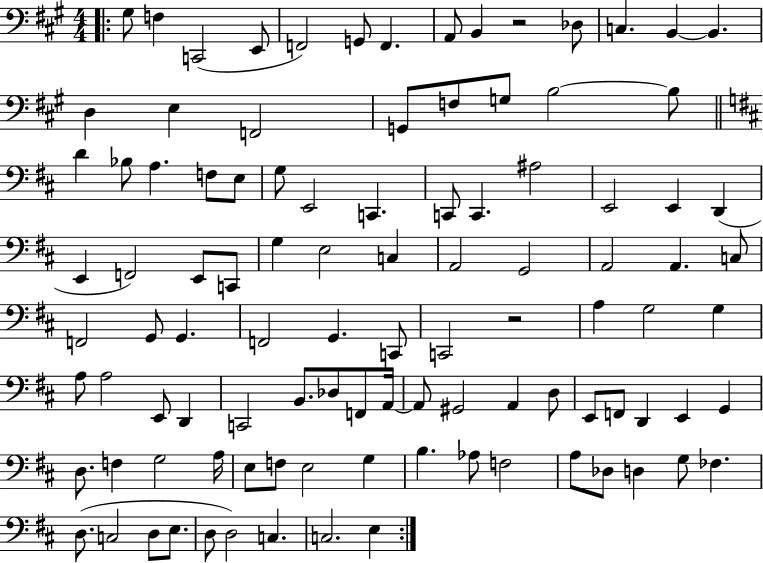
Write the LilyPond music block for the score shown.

{
  \clef bass
  \numericTimeSignature
  \time 4/4
  \key a \major
  \repeat volta 2 { \bar ".|:" gis8 f4 c,2( e,8 | f,2) g,8 f,4. | a,8 b,4 r2 des8 | c4. b,4~ b,4. | \break d4 e4 f,2 | g,8 f8 g8 b2~ b8 | \bar "||" \break \key b \minor d'4 bes8 a4. f8 e8 | g8 e,2 c,4. | c,8 c,4. ais2 | e,2 e,4 d,4( | \break e,4 f,2) e,8 c,8 | g4 e2 c4 | a,2 g,2 | a,2 a,4. c8 | \break f,2 g,8 g,4. | f,2 g,4. c,8 | c,2 r2 | a4 g2 g4 | \break a8 a2 e,8 d,4 | c,2 b,8. des8 f,8 a,16~ | a,8 gis,2 a,4 d8 | e,8 f,8 d,4 e,4 g,4 | \break d8. f4 g2 a16 | e8 f8 e2 g4 | b4. aes8 f2 | a8 des8 d4 g8 fes4. | \break d8.( c2 d8 e8. | d8 d2) c4. | c2. e4 | }
}